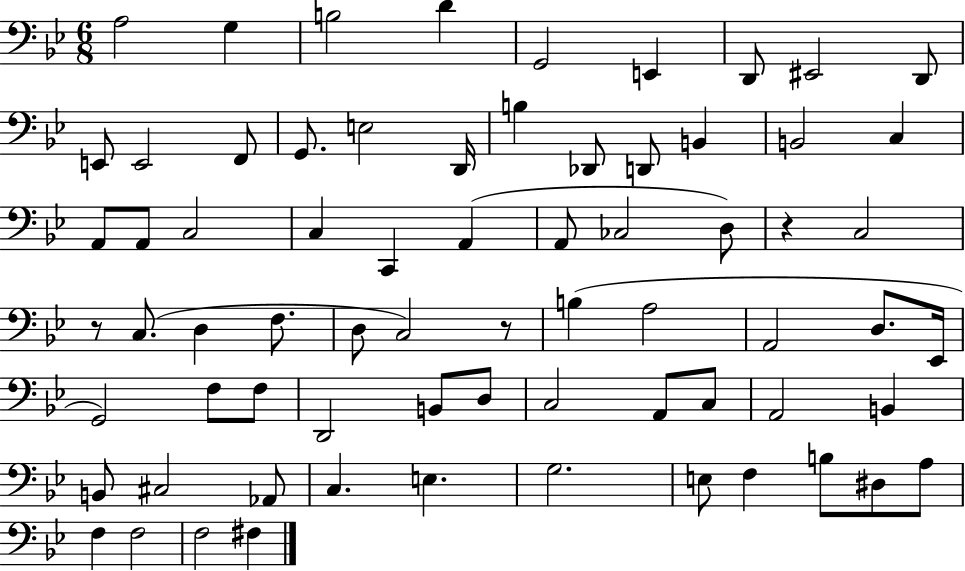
{
  \clef bass
  \numericTimeSignature
  \time 6/8
  \key bes \major
  a2 g4 | b2 d'4 | g,2 e,4 | d,8 eis,2 d,8 | \break e,8 e,2 f,8 | g,8. e2 d,16 | b4 des,8 d,8 b,4 | b,2 c4 | \break a,8 a,8 c2 | c4 c,4 a,4( | a,8 ces2 d8) | r4 c2 | \break r8 c8.( d4 f8. | d8 c2) r8 | b4( a2 | a,2 d8. ees,16 | \break g,2) f8 f8 | d,2 b,8 d8 | c2 a,8 c8 | a,2 b,4 | \break b,8 cis2 aes,8 | c4. e4. | g2. | e8 f4 b8 dis8 a8 | \break f4 f2 | f2 fis4 | \bar "|."
}